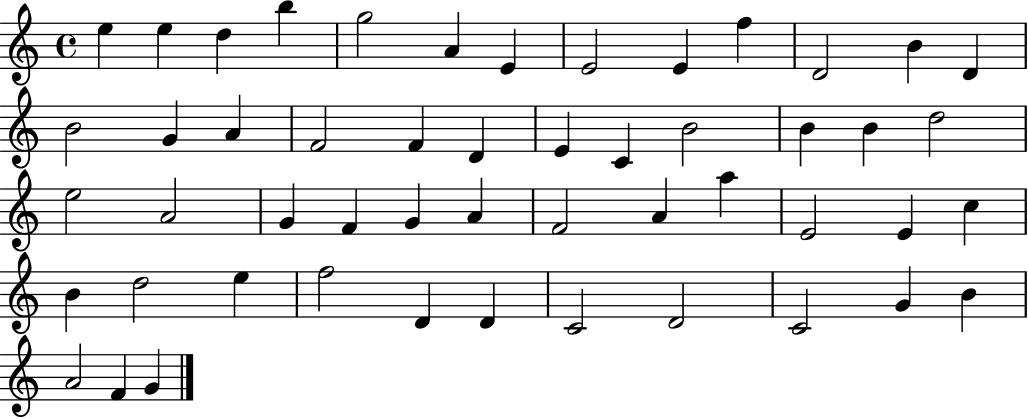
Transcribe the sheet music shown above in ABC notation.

X:1
T:
M:C
L:1/8
K:C
e2 e2 d2 b2 | g4 A2 E2 | E4 E2 f2 | D4 B2 D2 |
B4 G2 A2 | F4 F2 D2 | E2 C2 B4 | B2 B2 d4 |
e4 A4 | G2 F2 G2 A2 | F4 A2 a2 | E4 E2 c2 |
B2 d4 e2 | f4 D2 D2 | C4 D4 | C4 G2 B2 |
A4 F2 G2 |]